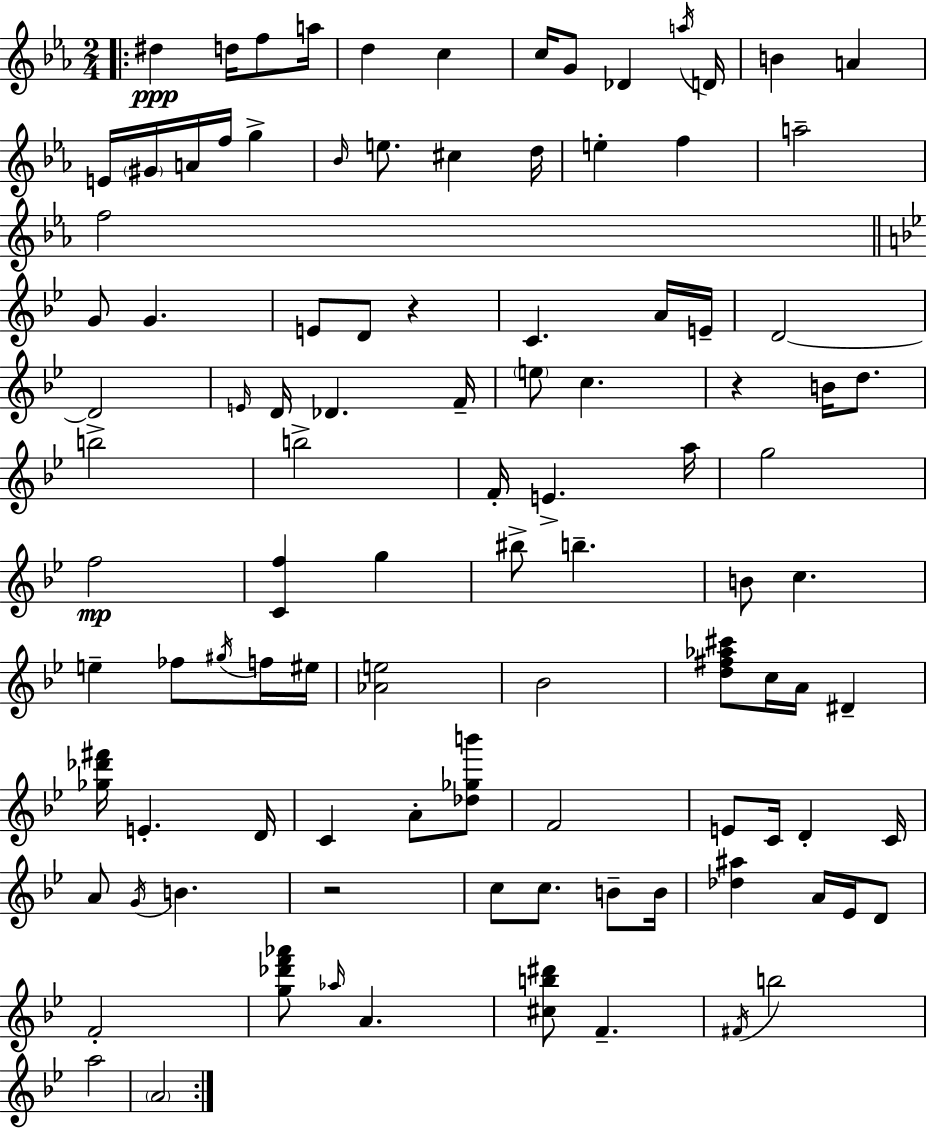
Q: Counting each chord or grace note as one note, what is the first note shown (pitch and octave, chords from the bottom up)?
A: D#5